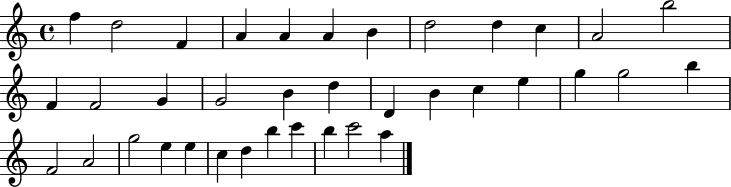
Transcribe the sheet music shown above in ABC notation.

X:1
T:
M:C
L:1/8
K:C
f2 d4 F2 | A2 A2 A2 B2 | d4 d2 c2 | A4 b4 |
F2 F4 G2 | G4 B2 d2 | D2 B2 c2 e2 | g2 g4 b2 |
F4 A4 | g4 e2 e2 | c2 d2 b2 c'2 | b2 c'4 a2 |]